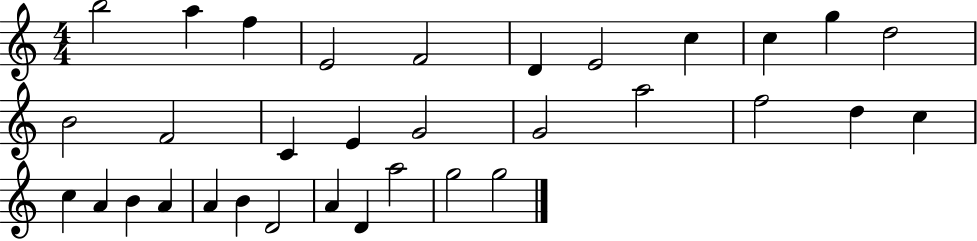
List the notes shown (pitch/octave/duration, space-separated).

B5/h A5/q F5/q E4/h F4/h D4/q E4/h C5/q C5/q G5/q D5/h B4/h F4/h C4/q E4/q G4/h G4/h A5/h F5/h D5/q C5/q C5/q A4/q B4/q A4/q A4/q B4/q D4/h A4/q D4/q A5/h G5/h G5/h